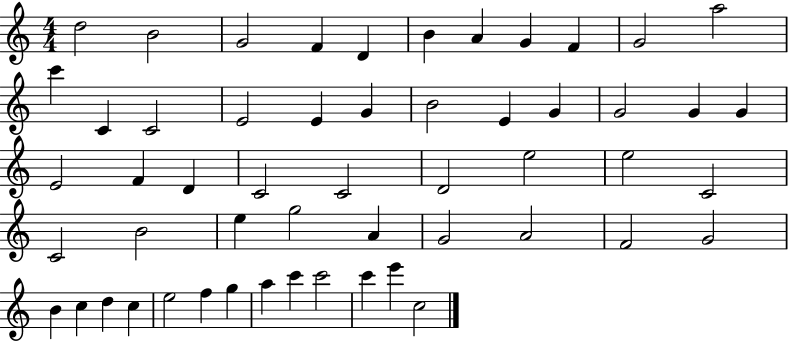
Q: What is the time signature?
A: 4/4